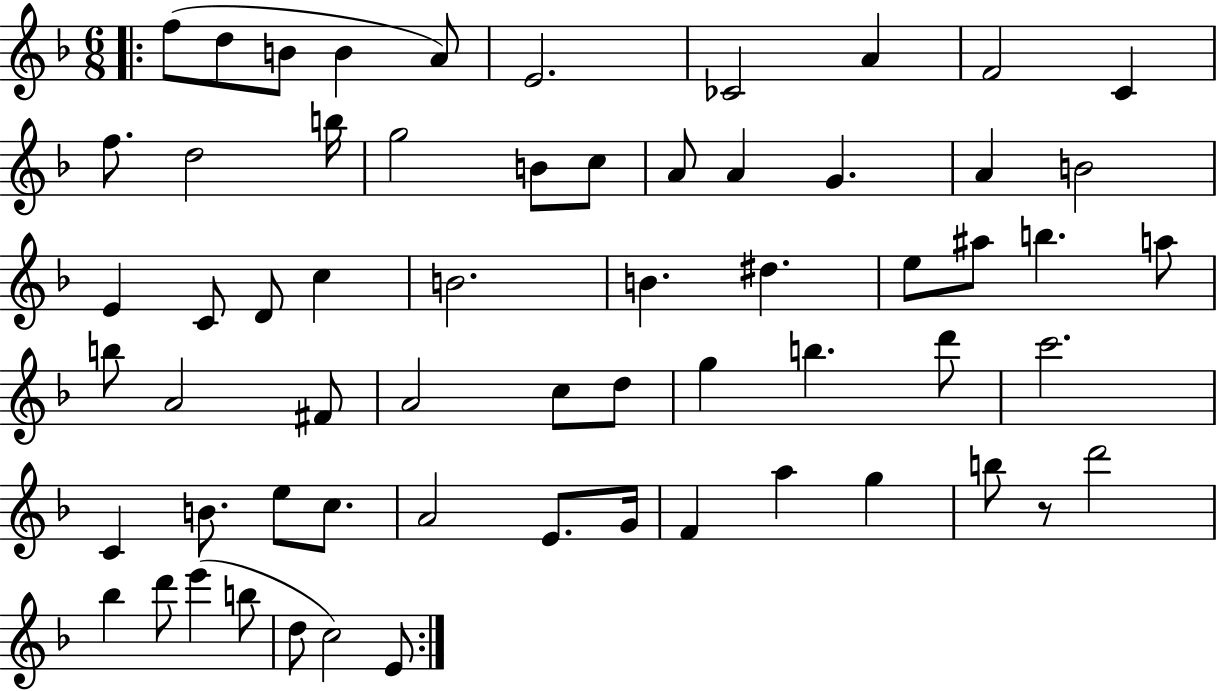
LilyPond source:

{
  \clef treble
  \numericTimeSignature
  \time 6/8
  \key f \major
  \repeat volta 2 { \bar ".|:" f''8( d''8 b'8 b'4 a'8) | e'2. | ces'2 a'4 | f'2 c'4 | \break f''8. d''2 b''16 | g''2 b'8 c''8 | a'8 a'4 g'4. | a'4 b'2 | \break e'4 c'8 d'8 c''4 | b'2. | b'4. dis''4. | e''8 ais''8 b''4. a''8 | \break b''8 a'2 fis'8 | a'2 c''8 d''8 | g''4 b''4. d'''8 | c'''2. | \break c'4 b'8. e''8 c''8. | a'2 e'8. g'16 | f'4 a''4 g''4 | b''8 r8 d'''2 | \break bes''4 d'''8 e'''4( b''8 | d''8 c''2) e'8 | }
}